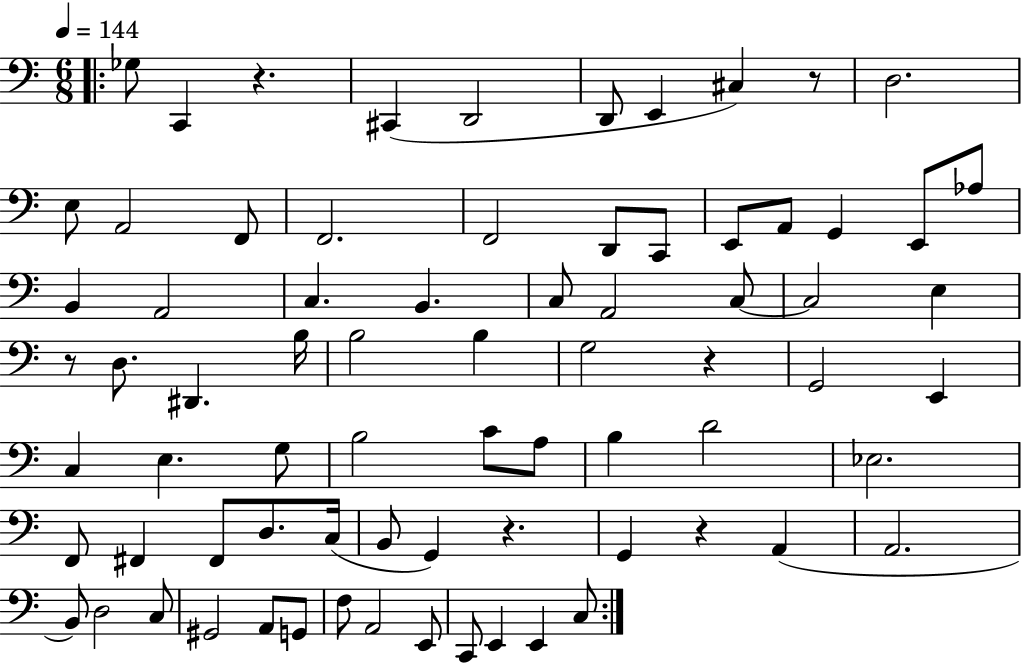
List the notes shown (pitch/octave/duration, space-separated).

Gb3/e C2/q R/q. C#2/q D2/h D2/e E2/q C#3/q R/e D3/h. E3/e A2/h F2/e F2/h. F2/h D2/e C2/e E2/e A2/e G2/q E2/e Ab3/e B2/q A2/h C3/q. B2/q. C3/e A2/h C3/e C3/h E3/q R/e D3/e. D#2/q. B3/s B3/h B3/q G3/h R/q G2/h E2/q C3/q E3/q. G3/e B3/h C4/e A3/e B3/q D4/h Eb3/h. F2/e F#2/q F#2/e D3/e. C3/s B2/e G2/q R/q. G2/q R/q A2/q A2/h. B2/e D3/h C3/e G#2/h A2/e G2/e F3/e A2/h E2/e C2/e E2/q E2/q C3/e